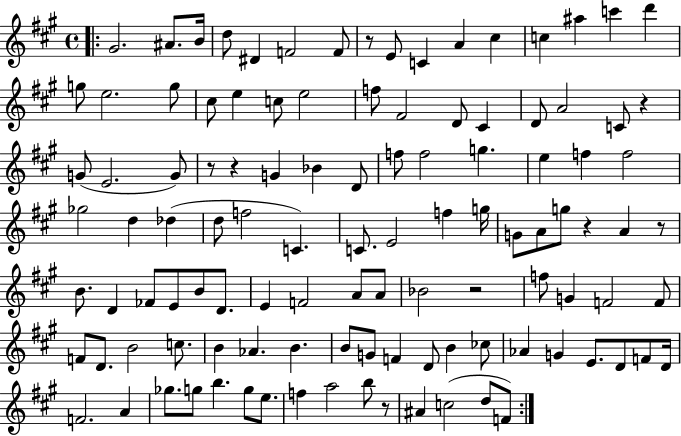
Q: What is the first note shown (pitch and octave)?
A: G#4